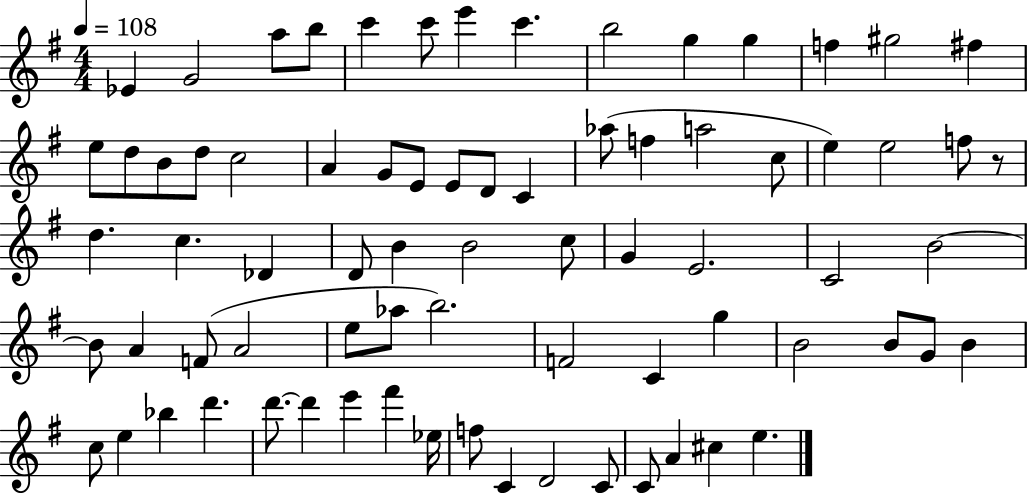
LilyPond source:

{
  \clef treble
  \numericTimeSignature
  \time 4/4
  \key g \major
  \tempo 4 = 108
  ees'4 g'2 a''8 b''8 | c'''4 c'''8 e'''4 c'''4. | b''2 g''4 g''4 | f''4 gis''2 fis''4 | \break e''8 d''8 b'8 d''8 c''2 | a'4 g'8 e'8 e'8 d'8 c'4 | aes''8( f''4 a''2 c''8 | e''4) e''2 f''8 r8 | \break d''4. c''4. des'4 | d'8 b'4 b'2 c''8 | g'4 e'2. | c'2 b'2~ | \break b'8 a'4 f'8( a'2 | e''8 aes''8 b''2.) | f'2 c'4 g''4 | b'2 b'8 g'8 b'4 | \break c''8 e''4 bes''4 d'''4. | d'''8.~ d'''4 e'''4 fis'''4 ees''16 | f''8 c'4 d'2 c'8 | c'8 a'4 cis''4 e''4. | \break \bar "|."
}